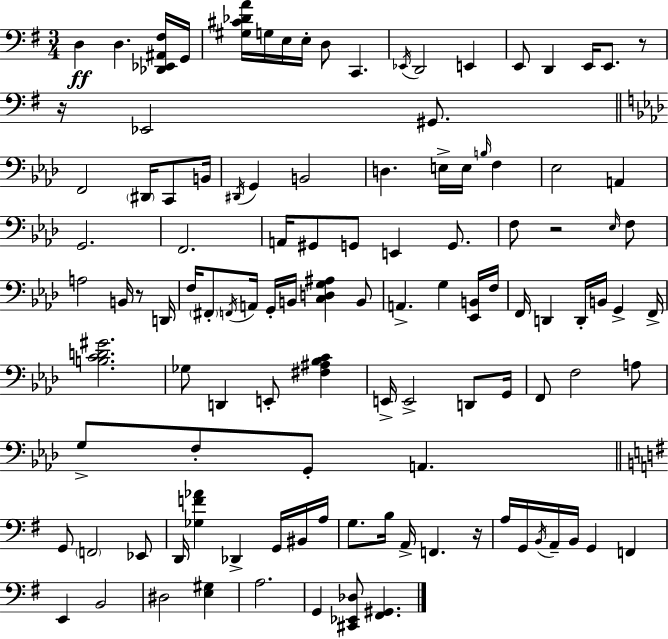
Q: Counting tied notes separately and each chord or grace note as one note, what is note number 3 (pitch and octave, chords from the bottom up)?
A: [Db2,Eb2,A#2,F#3]